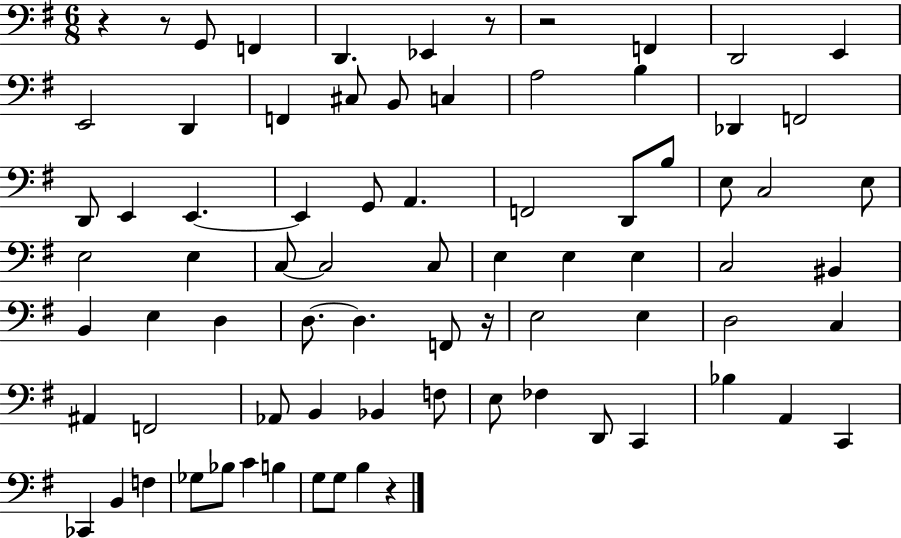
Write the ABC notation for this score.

X:1
T:
M:6/8
L:1/8
K:G clef=bass
z2 z G,, =F,,2 | D,,3 _E,,2 z | z4 =F,,2 | D,,4 E,,2 |
E,,4 D,,2 | =F,,2 ^C, B,, =C,2 | A,4 B,2 | _D,,2 =F,,4 |
D,, E,,2 E,,3- | E,,2 G,, A,,3 | =F,,4 D,, B, | E, C,4 E, |
E,4 E,2 | C,- C,4 C, | E,2 E,2 E,2 | C,4 ^B,,2 |
B,,2 E,2 D,2 | D,3/2- D,3 =F,, z/2 | E,4 E,2 | D,4 C,2 |
^A,,2 =F,,4 | _A,, B,,2 _B,,2 =F, | E, _F,2 D,, C,,2 | _B,2 A,,2 C,,2 |
_C,,2 B,,2 =F,2 | _G, _B, C2 =B,2 | G, G, B,2 z2 |]